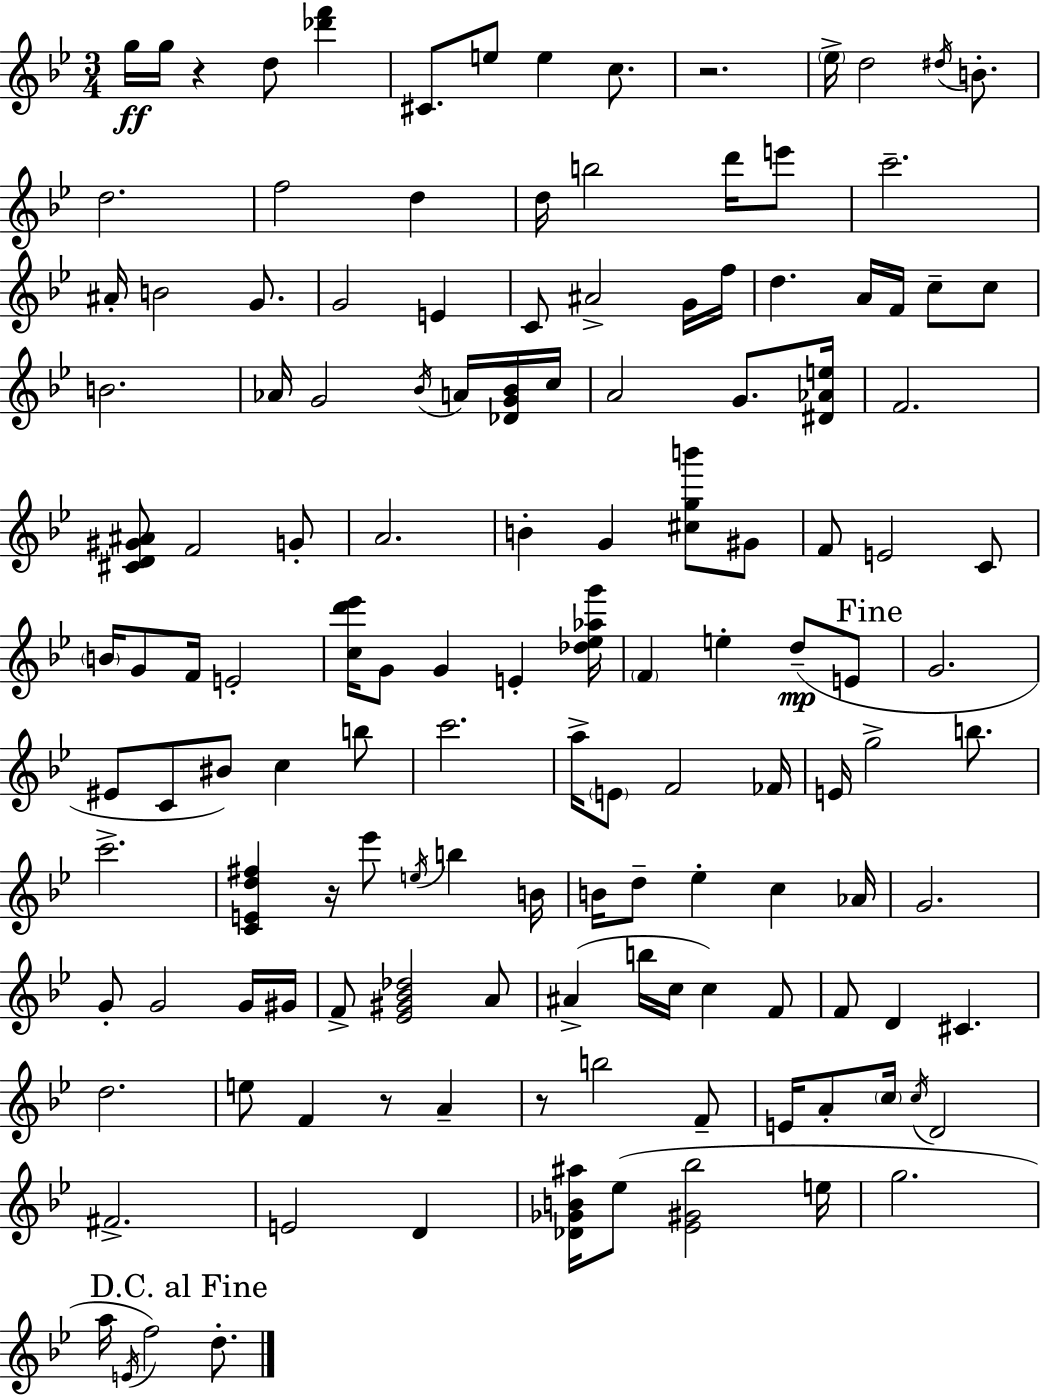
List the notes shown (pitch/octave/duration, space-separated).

G5/s G5/s R/q D5/e [Db6,F6]/q C#4/e. E5/e E5/q C5/e. R/h. Eb5/s D5/h {D#5/s} B4/e. D5/h. F5/h D5/q D5/s B5/h D6/s E6/e C6/h. A#4/s B4/h G4/e. G4/h E4/q C4/e A#4/h G4/s F5/s D5/q. A4/s F4/s C5/e C5/e B4/h. Ab4/s G4/h {Bb4/s} A4/s [Db4,G4,Bb4]/s C5/s A4/h G4/e. [D#4,Ab4,E5]/s F4/h. [C#4,D4,G#4,A#4]/e F4/h G4/e A4/h. B4/q G4/q [C#5,G5,B6]/e G#4/e F4/e E4/h C4/e B4/s G4/e F4/s E4/h [C5,D6,Eb6]/s G4/e G4/q E4/q [Db5,Eb5,Ab5,G6]/s F4/q E5/q D5/e E4/e G4/h. E#4/e C4/e B#4/e C5/q B5/e C6/h. A5/s E4/e F4/h Fb4/s E4/s G5/h B5/e. C6/h. [C4,E4,D5,F#5]/q R/s Eb6/e {E5/s} B5/q B4/s B4/s D5/e Eb5/q C5/q Ab4/s G4/h. G4/e G4/h G4/s G#4/s F4/e [Eb4,G#4,Bb4,Db5]/h A4/e A#4/q B5/s C5/s C5/q F4/e F4/e D4/q C#4/q. D5/h. E5/e F4/q R/e A4/q R/e B5/h F4/e E4/s A4/e C5/s {C5/s} D4/h F#4/h. E4/h D4/q [Db4,Gb4,B4,A#5]/s Eb5/e [Eb4,G#4,Bb5]/h E5/s G5/h. A5/s {E4/s} F5/h D5/e.